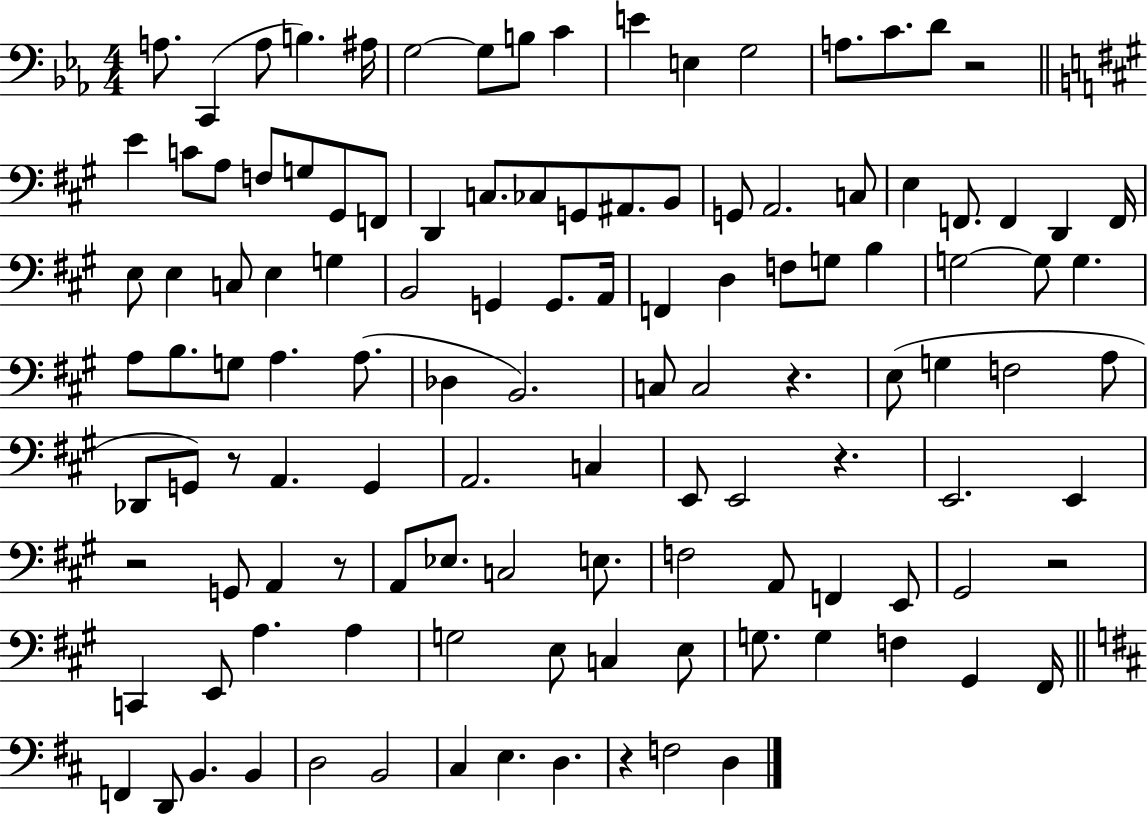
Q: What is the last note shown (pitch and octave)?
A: D3